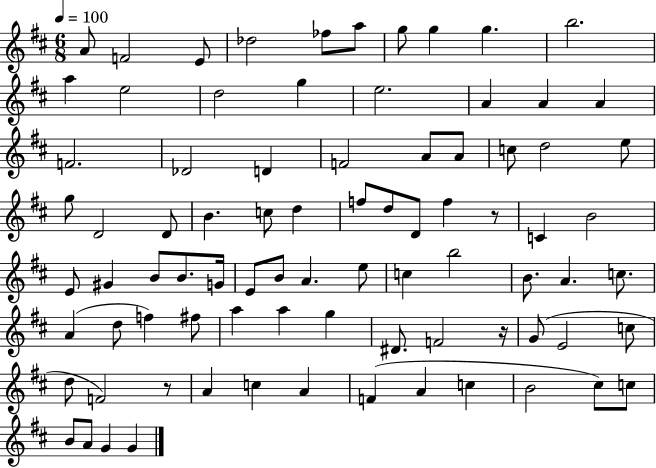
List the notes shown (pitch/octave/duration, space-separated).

A4/e F4/h E4/e Db5/h Fb5/e A5/e G5/e G5/q G5/q. B5/h. A5/q E5/h D5/h G5/q E5/h. A4/q A4/q A4/q F4/h. Db4/h D4/q F4/h A4/e A4/e C5/e D5/h E5/e G5/e D4/h D4/e B4/q. C5/e D5/q F5/e D5/e D4/e F5/q R/e C4/q B4/h E4/e G#4/q B4/e B4/e. G4/s E4/e B4/e A4/q. E5/e C5/q B5/h B4/e. A4/q. C5/e. A4/q D5/e F5/q F#5/e A5/q A5/q G5/q D#4/e. F4/h R/s G4/e E4/h C5/e D5/e F4/h R/e A4/q C5/q A4/q F4/q A4/q C5/q B4/h C#5/e C5/e B4/e A4/e G4/q G4/q